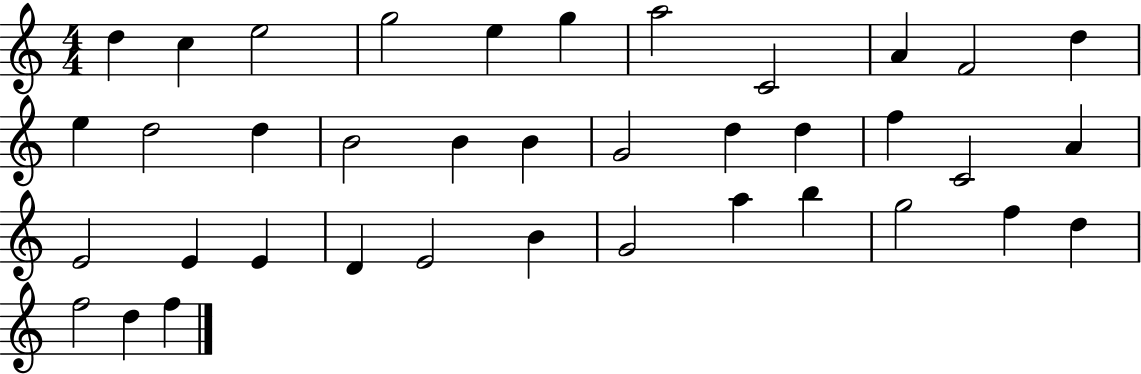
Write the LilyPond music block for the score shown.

{
  \clef treble
  \numericTimeSignature
  \time 4/4
  \key c \major
  d''4 c''4 e''2 | g''2 e''4 g''4 | a''2 c'2 | a'4 f'2 d''4 | \break e''4 d''2 d''4 | b'2 b'4 b'4 | g'2 d''4 d''4 | f''4 c'2 a'4 | \break e'2 e'4 e'4 | d'4 e'2 b'4 | g'2 a''4 b''4 | g''2 f''4 d''4 | \break f''2 d''4 f''4 | \bar "|."
}